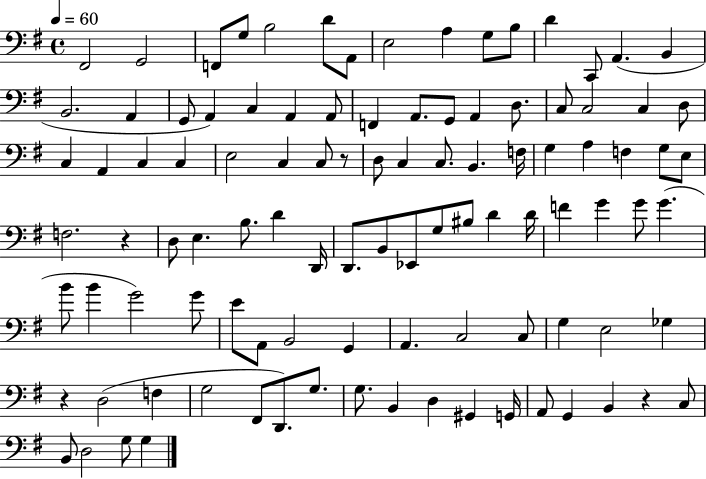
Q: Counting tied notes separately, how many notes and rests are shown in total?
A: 102